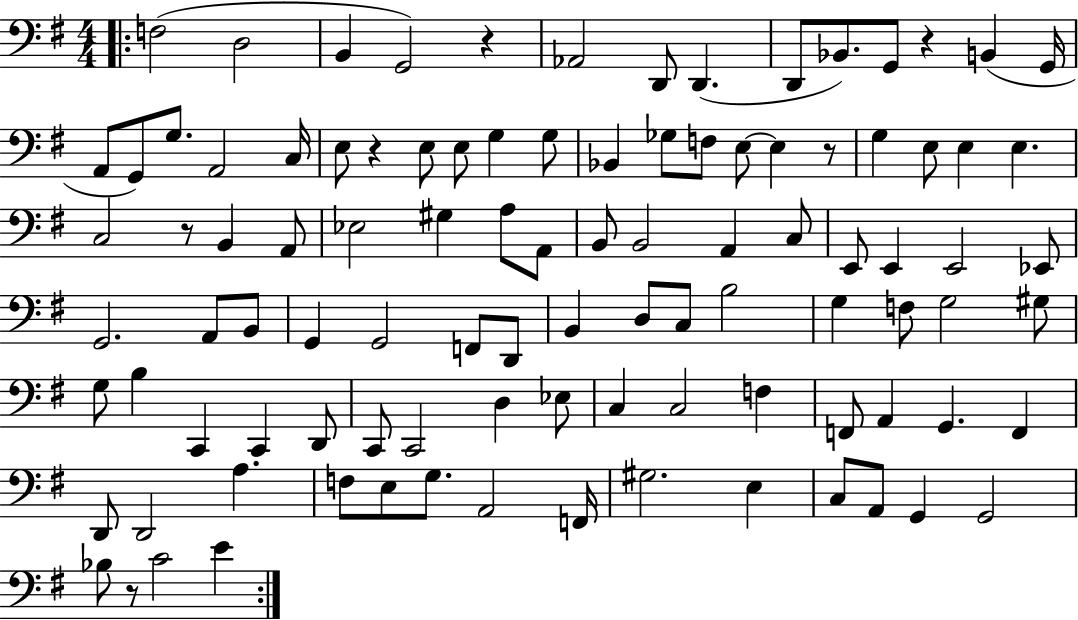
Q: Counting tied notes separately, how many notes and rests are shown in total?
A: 100